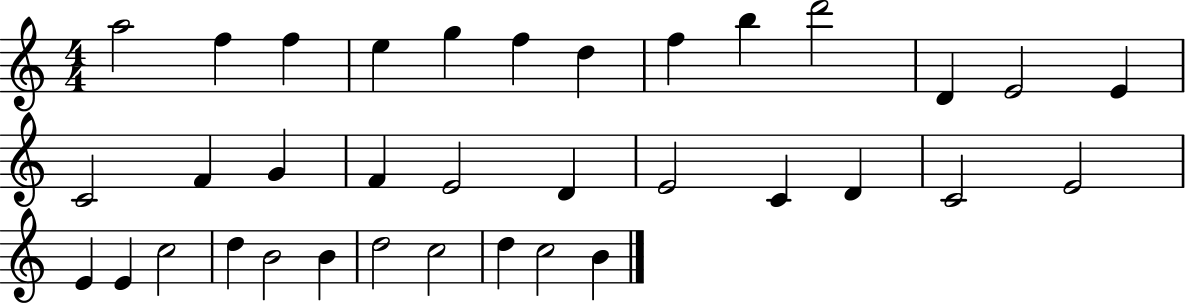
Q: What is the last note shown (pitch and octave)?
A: B4